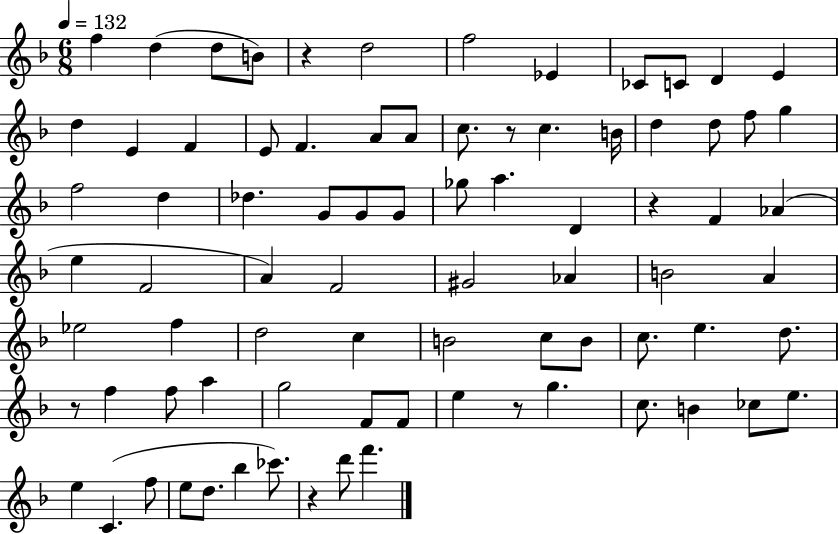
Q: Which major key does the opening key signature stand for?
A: F major